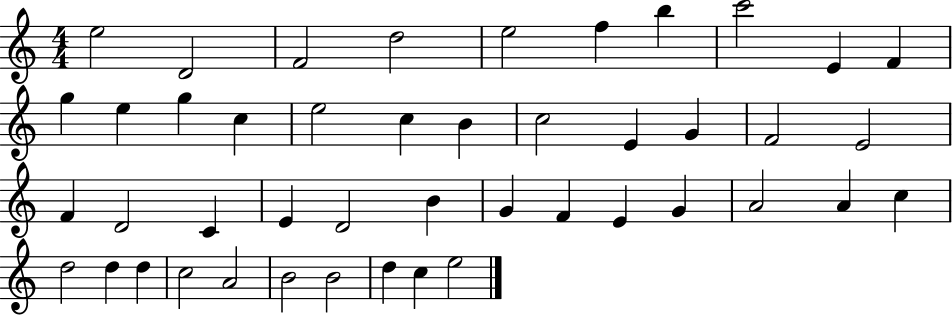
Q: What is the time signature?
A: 4/4